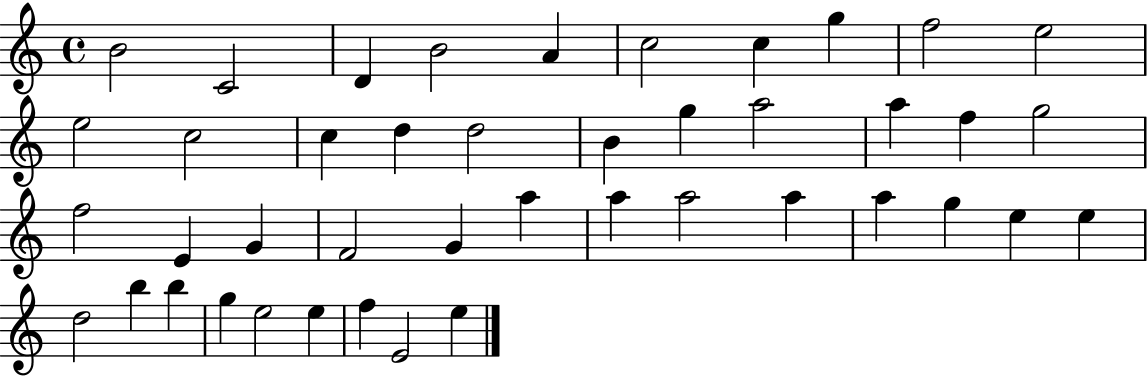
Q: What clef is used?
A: treble